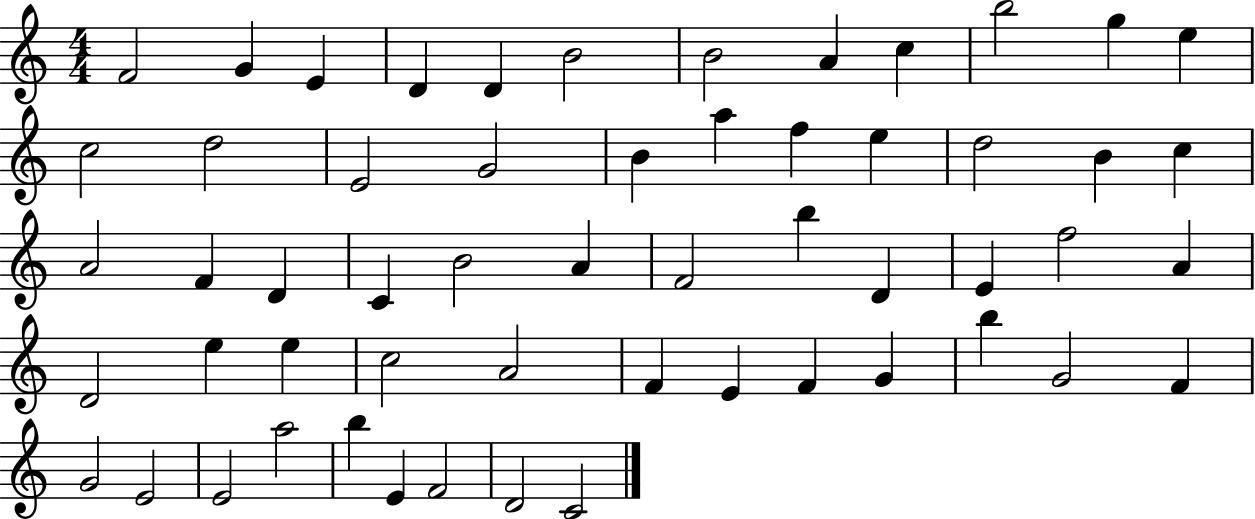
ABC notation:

X:1
T:
M:4/4
L:1/8
K:C
F4 G2 E2 | D2 D2 B4 | B4 A2 c2 | b4 g2 e2 |
c4 d4 | E4 G4 | B2 a2 f2 e2 | d4 B2 c2 |
A4 F2 D2 | C2 B4 A2 | F4 b2 D2 | E2 f4 A2 |
D4 e2 e2 | c4 A4 | F2 E2 F2 G2 | b2 G4 F2 |
G4 E4 | E4 a4 | b2 E2 F4 | D4 C4 |]